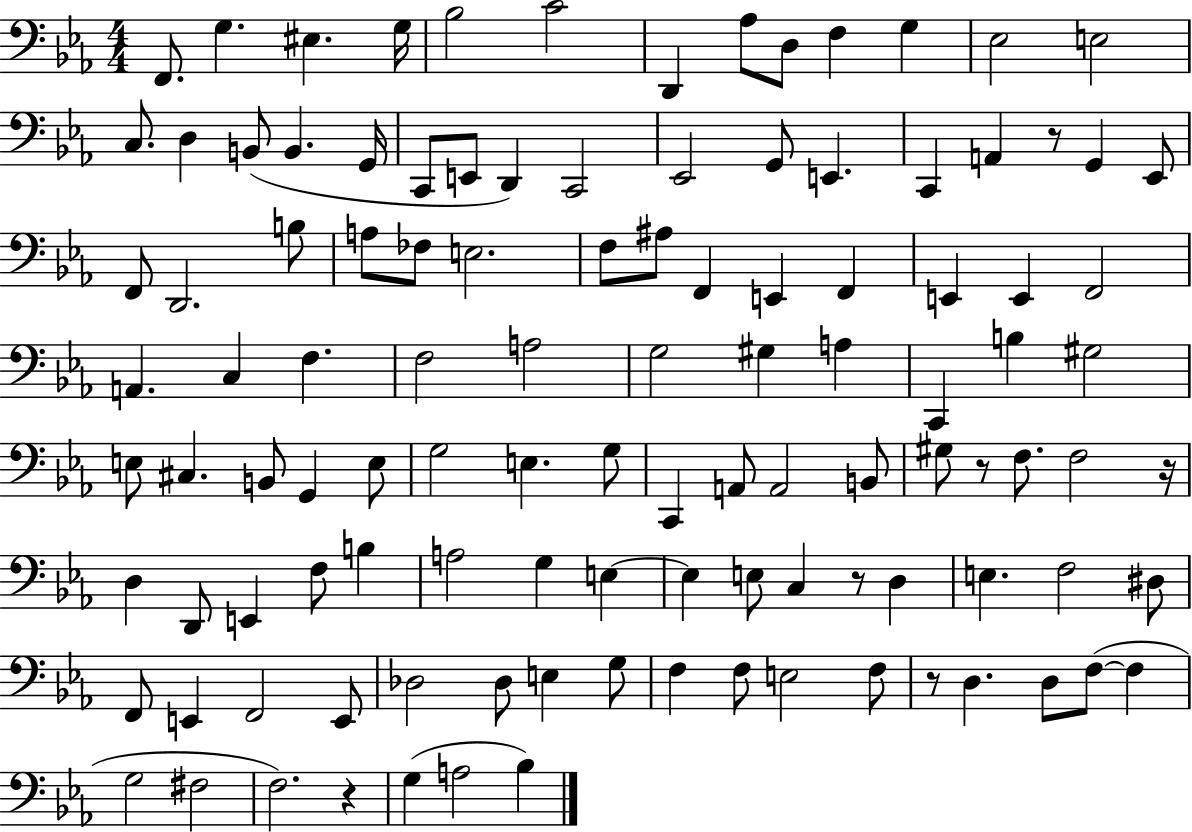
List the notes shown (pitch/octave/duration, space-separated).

F2/e. G3/q. E#3/q. G3/s Bb3/h C4/h D2/q Ab3/e D3/e F3/q G3/q Eb3/h E3/h C3/e. D3/q B2/e B2/q. G2/s C2/e E2/e D2/q C2/h Eb2/h G2/e E2/q. C2/q A2/q R/e G2/q Eb2/e F2/e D2/h. B3/e A3/e Fb3/e E3/h. F3/e A#3/e F2/q E2/q F2/q E2/q E2/q F2/h A2/q. C3/q F3/q. F3/h A3/h G3/h G#3/q A3/q C2/q B3/q G#3/h E3/e C#3/q. B2/e G2/q E3/e G3/h E3/q. G3/e C2/q A2/e A2/h B2/e G#3/e R/e F3/e. F3/h R/s D3/q D2/e E2/q F3/e B3/q A3/h G3/q E3/q E3/q E3/e C3/q R/e D3/q E3/q. F3/h D#3/e F2/e E2/q F2/h E2/e Db3/h Db3/e E3/q G3/e F3/q F3/e E3/h F3/e R/e D3/q. D3/e F3/e F3/q G3/h F#3/h F3/h. R/q G3/q A3/h Bb3/q